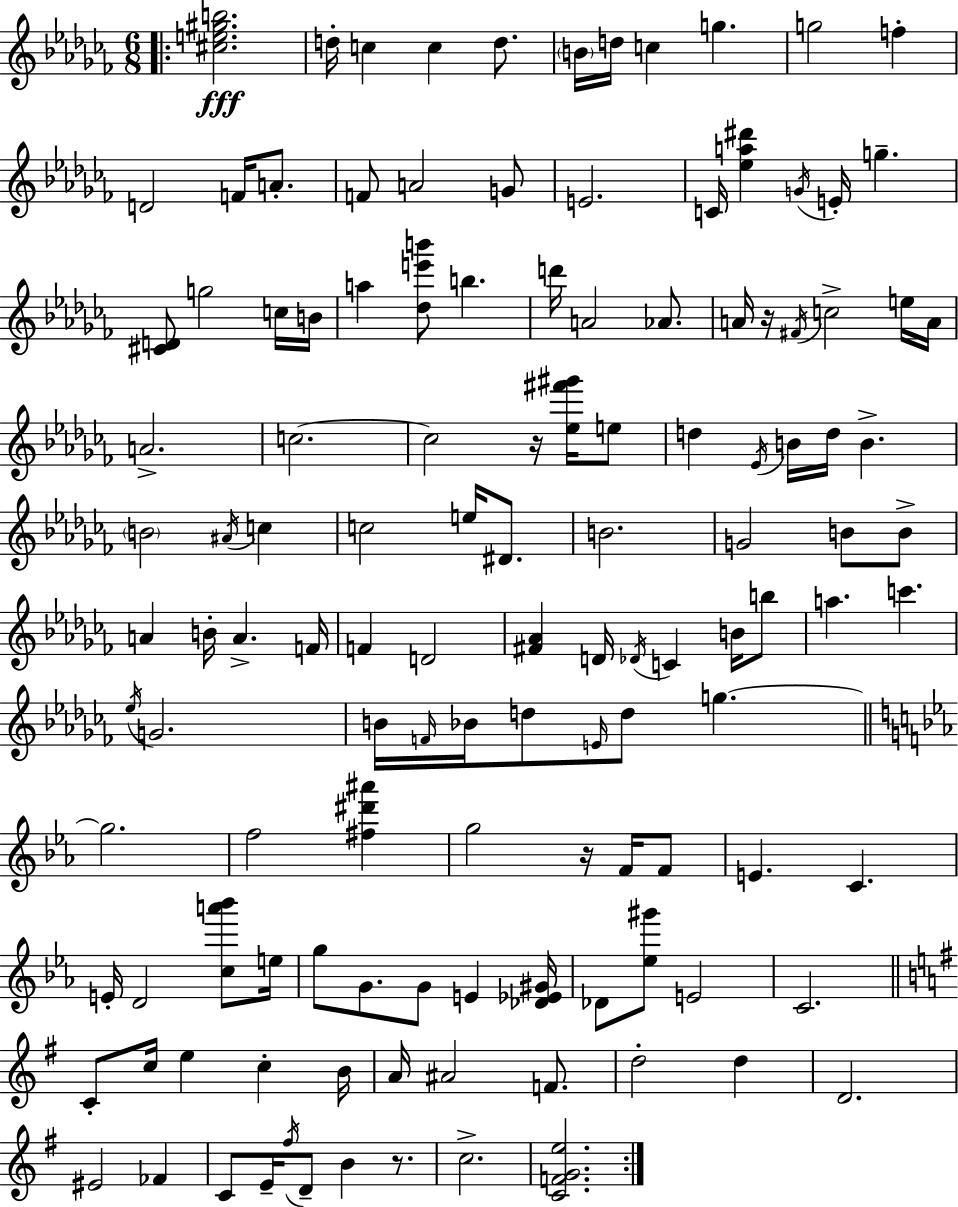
X:1
T:
M:6/8
L:1/8
K:Abm
|: !fff![^c=e^g=b]6 | .=d/2 =c2 =c2 =d3/2 | =B/2 =d/2 =c2 =g3 | =g4 .=f2 |
=D4 =F/2 .=A3/2 | =F =A4 =G | =E6 | =C/2 [e=a^d']2 {/=G/2} .=E/2 !tenuto!=g3 |
[^C=D] =g4 =c/2 =B/2 | =a2 [d=e'=b'] =b3 | =d'/2 =A4 _A3/2 | =A/2 z/2 {/^F/2} !accent!=c4 =e/2 =A/2 |
!accent!=A6 | =c6- | =c4 z/2 [e^f'^g']/2 =e | =d2 {/E/2} =B/2 =d/2 !accent!=B3 |
=B4 {/^A/2} =c2 | =c4 =e/2 ^D3/2 | =B6 | =G4 =B !accent!=B |
=A2 .=B/2 !accent!=A3 =F/2 | =F2 =D4 | [^FA]2 =D/2 {/_D/2} =C2 =B/2 =b | =a3 =c'3 |
{/e/2} =G6 | =B/2 {=F/2} _B/2 =d {=E/2} =d =g3- ||
K:Eb
g6 | f4 [^f^d'^a']2 | g4 z/2 F/2 F | =E3 C3 |
.=E/2 D4 [c=a'b'] =e/2 | g G3/2 G =E2 [_D_E^G]/2 | _D [e^g'] =E4 | C6 ||
K:G
.C c/2 e2 .c2 B/2 | A/2 ^A4 =F3/2 | .d4 d2 | D6 |
^E4 _F2 | C !tenuto!E/2 {/f/2} !tenuto!D B2 z3/2 | !accent!c6 | [C=FGe]6 :|